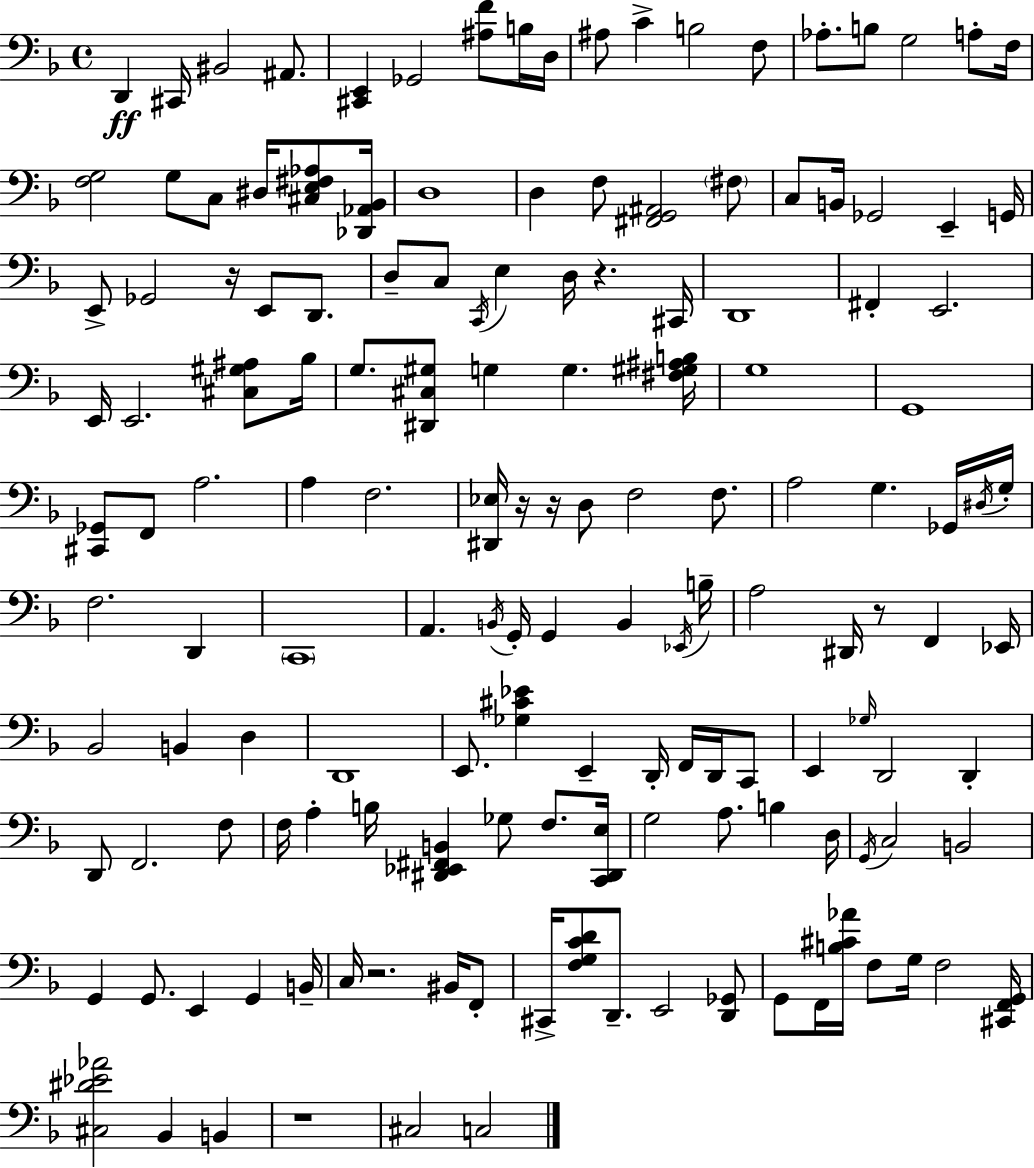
D2/q C#2/s B#2/h A#2/e. [C#2,E2]/q Gb2/h [A#3,F4]/e B3/s D3/s A#3/e C4/q B3/h F3/e Ab3/e. B3/e G3/h A3/e F3/s [F3,G3]/h G3/e C3/e D#3/s [C#3,E3,F#3,Ab3]/e [Db2,Ab2,Bb2]/s D3/w D3/q F3/e [F#2,G2,A#2]/h F#3/e C3/e B2/s Gb2/h E2/q G2/s E2/e Gb2/h R/s E2/e D2/e. D3/e C3/e {C2/s} E3/q D3/s R/q. C#2/s D2/w F#2/q E2/h. E2/s E2/h. [C#3,G#3,A#3]/e Bb3/s G3/e. [D#2,C#3,G#3]/e G3/q G3/q. [F#3,G#3,A#3,B3]/s G3/w G2/w [C#2,Gb2]/e F2/e A3/h. A3/q F3/h. [D#2,Eb3]/s R/s R/s D3/e F3/h F3/e. A3/h G3/q. Gb2/s {D#3/s} G3/s F3/h. D2/q C2/w A2/q. {B2/s} G2/s G2/q B2/q {Eb2/s} B3/s A3/h D#2/s R/e F2/q Eb2/s Bb2/h B2/q D3/q D2/w E2/e. [Gb3,C#4,Eb4]/q E2/q D2/s F2/s D2/s C2/e E2/q {Gb3/s} D2/h D2/q D2/e F2/h. F3/e F3/s A3/q B3/s [D#2,Eb2,F#2,B2]/q Gb3/e F3/e. [C2,D#2,E3]/s G3/h A3/e. B3/q D3/s {G2/s} C3/h B2/h G2/q G2/e. E2/q G2/q B2/s C3/s R/h. B#2/s F2/e C#2/s [F3,G3,C4,D4]/e D2/e. E2/h [D2,Gb2]/e G2/e F2/s [B3,C#4,Ab4]/s F3/e G3/s F3/h [C#2,F2,G2]/s [C#3,D#4,Eb4,Ab4]/h Bb2/q B2/q R/w C#3/h C3/h